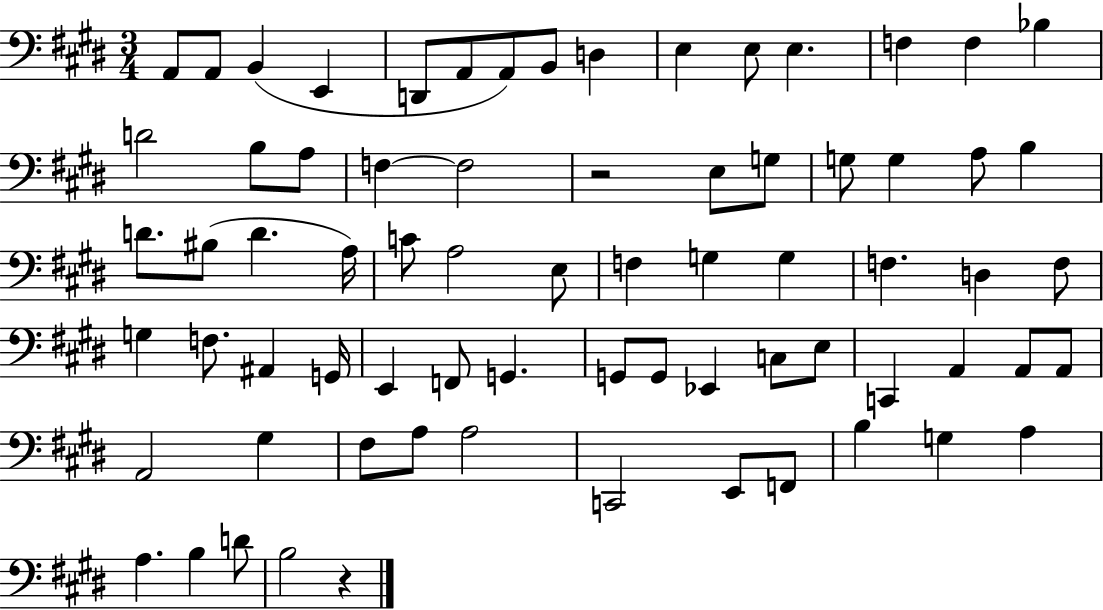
{
  \clef bass
  \numericTimeSignature
  \time 3/4
  \key e \major
  a,8 a,8 b,4( e,4 | d,8 a,8 a,8) b,8 d4 | e4 e8 e4. | f4 f4 bes4 | \break d'2 b8 a8 | f4~ f2 | r2 e8 g8 | g8 g4 a8 b4 | \break d'8. bis8( d'4. a16) | c'8 a2 e8 | f4 g4 g4 | f4. d4 f8 | \break g4 f8. ais,4 g,16 | e,4 f,8 g,4. | g,8 g,8 ees,4 c8 e8 | c,4 a,4 a,8 a,8 | \break a,2 gis4 | fis8 a8 a2 | c,2 e,8 f,8 | b4 g4 a4 | \break a4. b4 d'8 | b2 r4 | \bar "|."
}